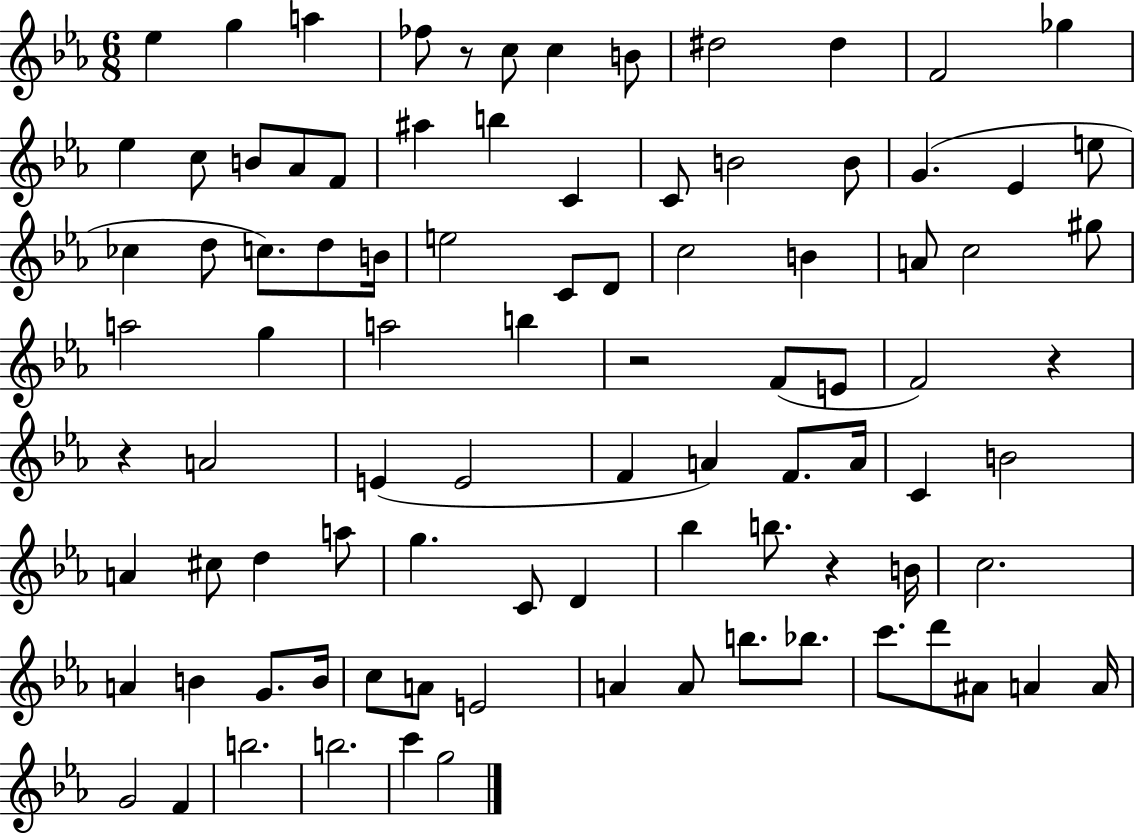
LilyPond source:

{
  \clef treble
  \numericTimeSignature
  \time 6/8
  \key ees \major
  ees''4 g''4 a''4 | fes''8 r8 c''8 c''4 b'8 | dis''2 dis''4 | f'2 ges''4 | \break ees''4 c''8 b'8 aes'8 f'8 | ais''4 b''4 c'4 | c'8 b'2 b'8 | g'4.( ees'4 e''8 | \break ces''4 d''8 c''8.) d''8 b'16 | e''2 c'8 d'8 | c''2 b'4 | a'8 c''2 gis''8 | \break a''2 g''4 | a''2 b''4 | r2 f'8( e'8 | f'2) r4 | \break r4 a'2 | e'4( e'2 | f'4 a'4) f'8. a'16 | c'4 b'2 | \break a'4 cis''8 d''4 a''8 | g''4. c'8 d'4 | bes''4 b''8. r4 b'16 | c''2. | \break a'4 b'4 g'8. b'16 | c''8 a'8 e'2 | a'4 a'8 b''8. bes''8. | c'''8. d'''8 ais'8 a'4 a'16 | \break g'2 f'4 | b''2. | b''2. | c'''4 g''2 | \break \bar "|."
}